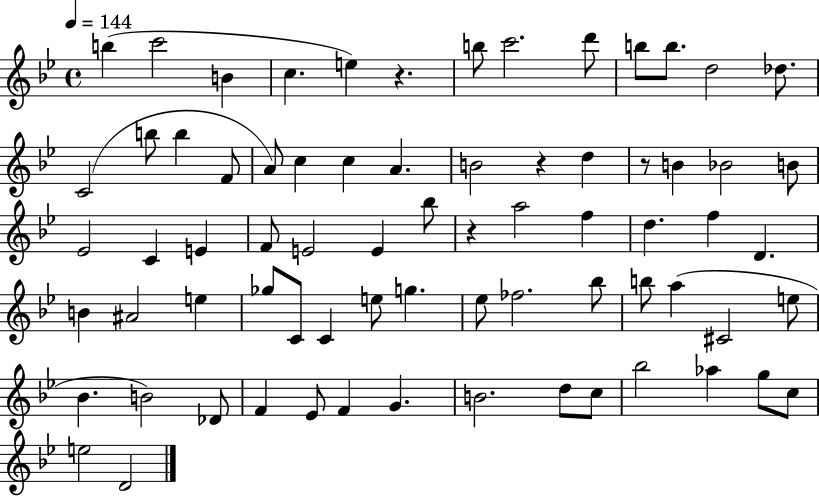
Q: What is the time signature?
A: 4/4